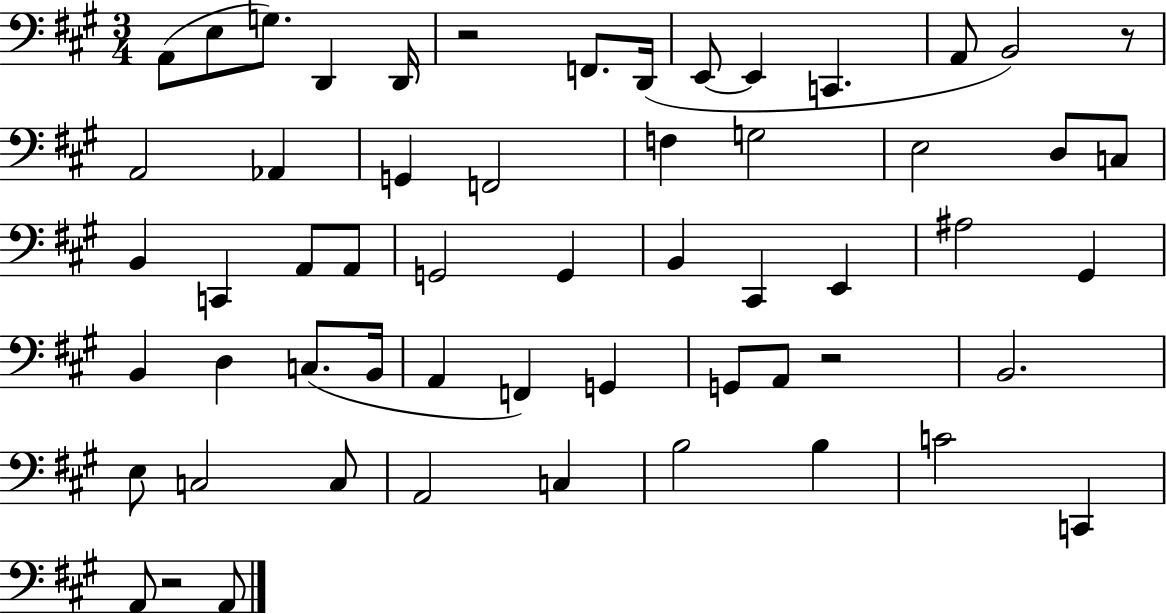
X:1
T:
M:3/4
L:1/8
K:A clef=bass
(A,, E, =G,3/2) D,,2 D,,/2 | z4 =F,,3/2 (D,,/2 | E,,- E,,2 =C,,3 | A,, B,,4) z |
A,,4 _A,,2 | =G,,2 =F,,4 | =F,2 =G,4 | E,4 D, =C, |
B,,2 =C,,2 A,, A,, | =G,,4 =G,,2 | B,,2 C,,2 E,,2 | ^A,4 G,,2 |
B,,2 D,2 (=C,3/2 B,,/2 | A,,2 =F,,2) =G,,2 | =G,, A,, z4 | B,,6 |
E, =C,4 =C, | A,,4 =C,2 | B,4 B,2 | =C4 =C,,2 |
A,, z4 A,, |]